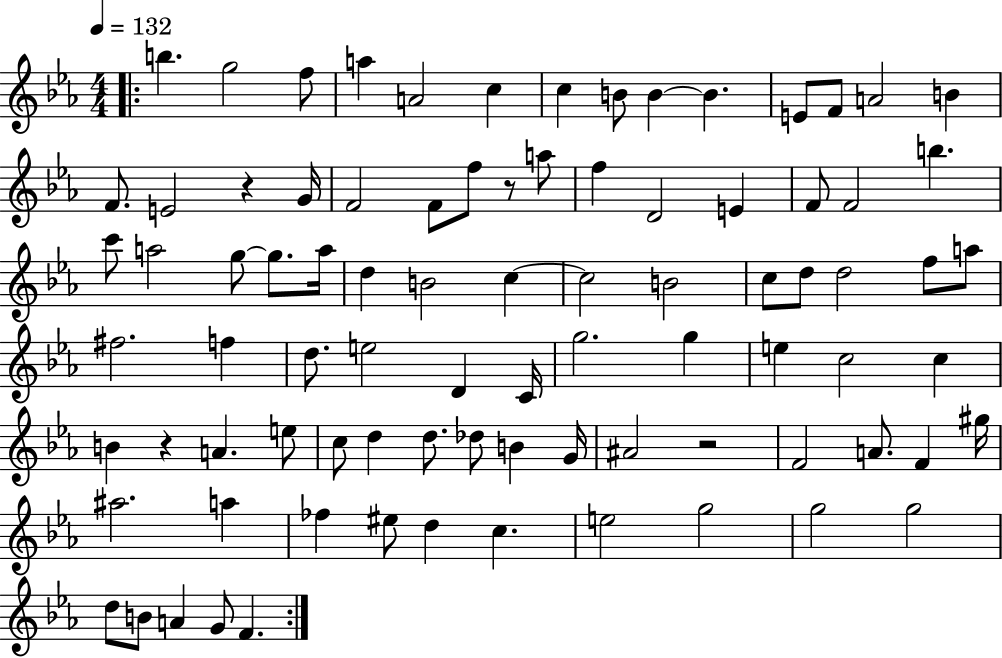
{
  \clef treble
  \numericTimeSignature
  \time 4/4
  \key ees \major
  \tempo 4 = 132
  \repeat volta 2 { \bar ".|:" b''4. g''2 f''8 | a''4 a'2 c''4 | c''4 b'8 b'4~ b'4. | e'8 f'8 a'2 b'4 | \break f'8. e'2 r4 g'16 | f'2 f'8 f''8 r8 a''8 | f''4 d'2 e'4 | f'8 f'2 b''4. | \break c'''8 a''2 g''8~ g''8. a''16 | d''4 b'2 c''4~ | c''2 b'2 | c''8 d''8 d''2 f''8 a''8 | \break fis''2. f''4 | d''8. e''2 d'4 c'16 | g''2. g''4 | e''4 c''2 c''4 | \break b'4 r4 a'4. e''8 | c''8 d''4 d''8. des''8 b'4 g'16 | ais'2 r2 | f'2 a'8. f'4 gis''16 | \break ais''2. a''4 | fes''4 eis''8 d''4 c''4. | e''2 g''2 | g''2 g''2 | \break d''8 b'8 a'4 g'8 f'4. | }
}